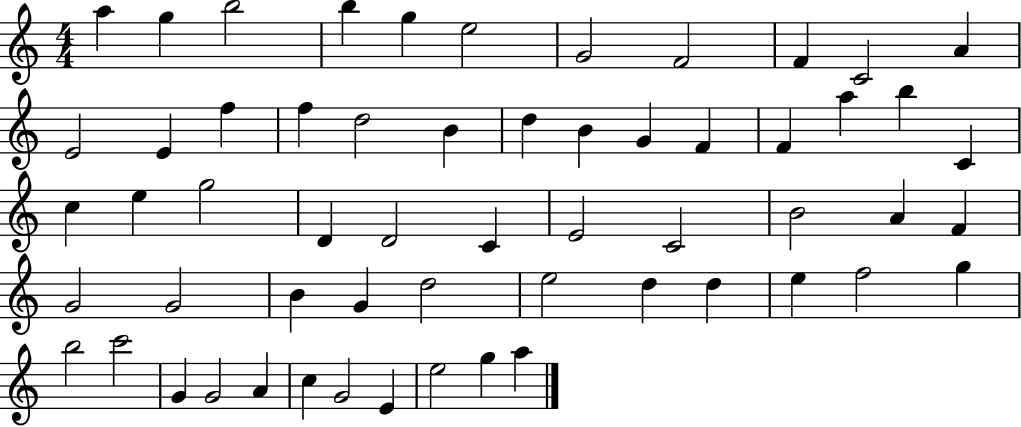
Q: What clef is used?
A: treble